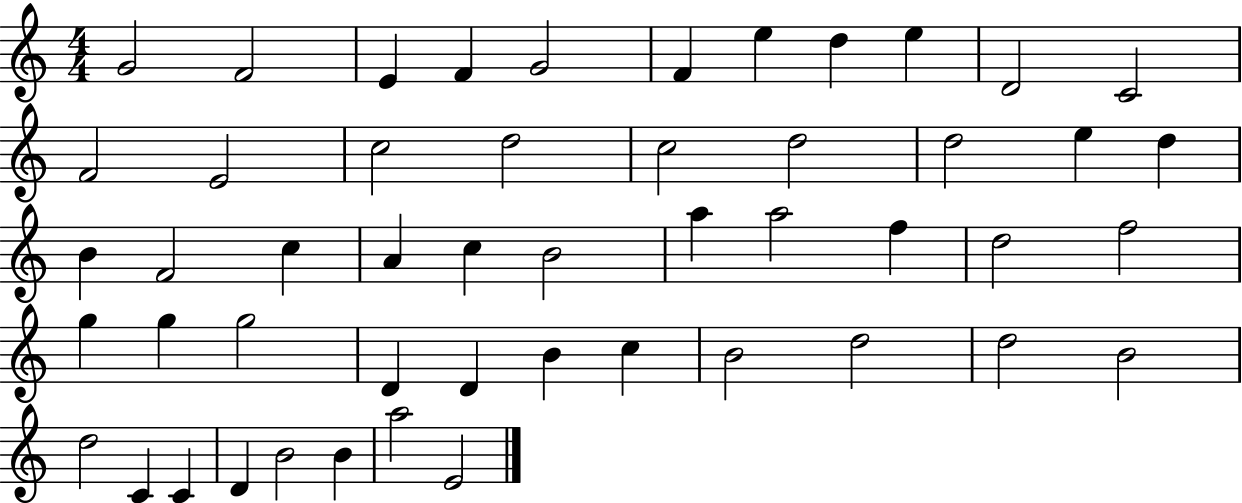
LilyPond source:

{
  \clef treble
  \numericTimeSignature
  \time 4/4
  \key c \major
  g'2 f'2 | e'4 f'4 g'2 | f'4 e''4 d''4 e''4 | d'2 c'2 | \break f'2 e'2 | c''2 d''2 | c''2 d''2 | d''2 e''4 d''4 | \break b'4 f'2 c''4 | a'4 c''4 b'2 | a''4 a''2 f''4 | d''2 f''2 | \break g''4 g''4 g''2 | d'4 d'4 b'4 c''4 | b'2 d''2 | d''2 b'2 | \break d''2 c'4 c'4 | d'4 b'2 b'4 | a''2 e'2 | \bar "|."
}